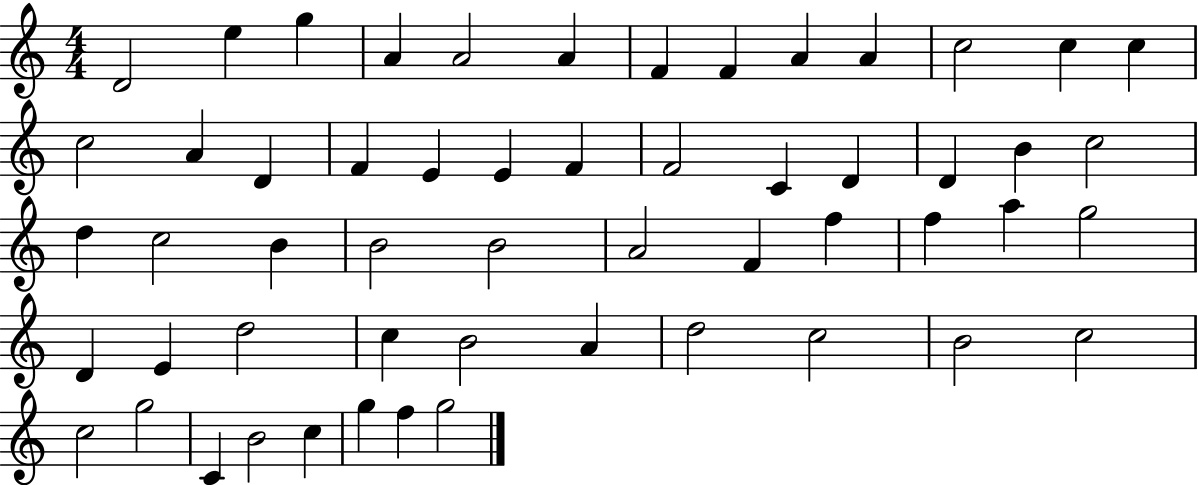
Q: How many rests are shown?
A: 0